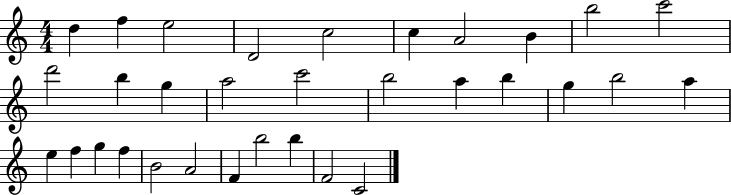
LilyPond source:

{
  \clef treble
  \numericTimeSignature
  \time 4/4
  \key c \major
  d''4 f''4 e''2 | d'2 c''2 | c''4 a'2 b'4 | b''2 c'''2 | \break d'''2 b''4 g''4 | a''2 c'''2 | b''2 a''4 b''4 | g''4 b''2 a''4 | \break e''4 f''4 g''4 f''4 | b'2 a'2 | f'4 b''2 b''4 | f'2 c'2 | \break \bar "|."
}